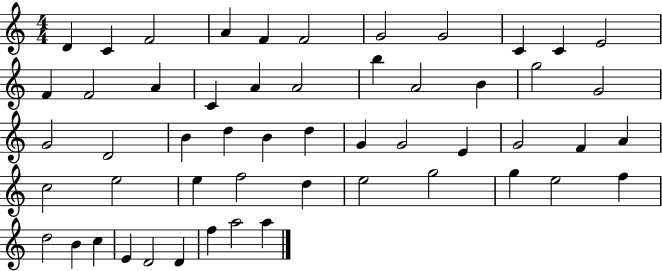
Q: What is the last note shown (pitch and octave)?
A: A5